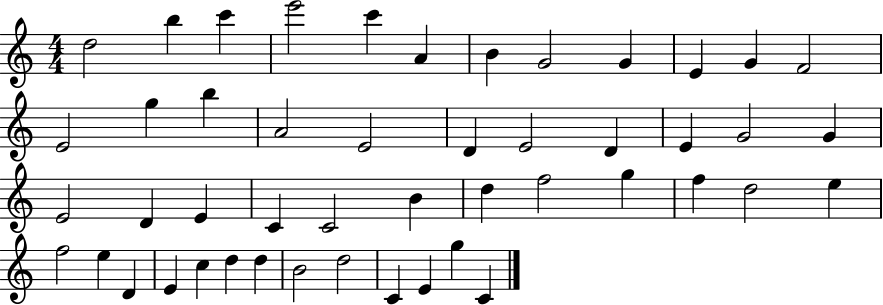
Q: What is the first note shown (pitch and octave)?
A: D5